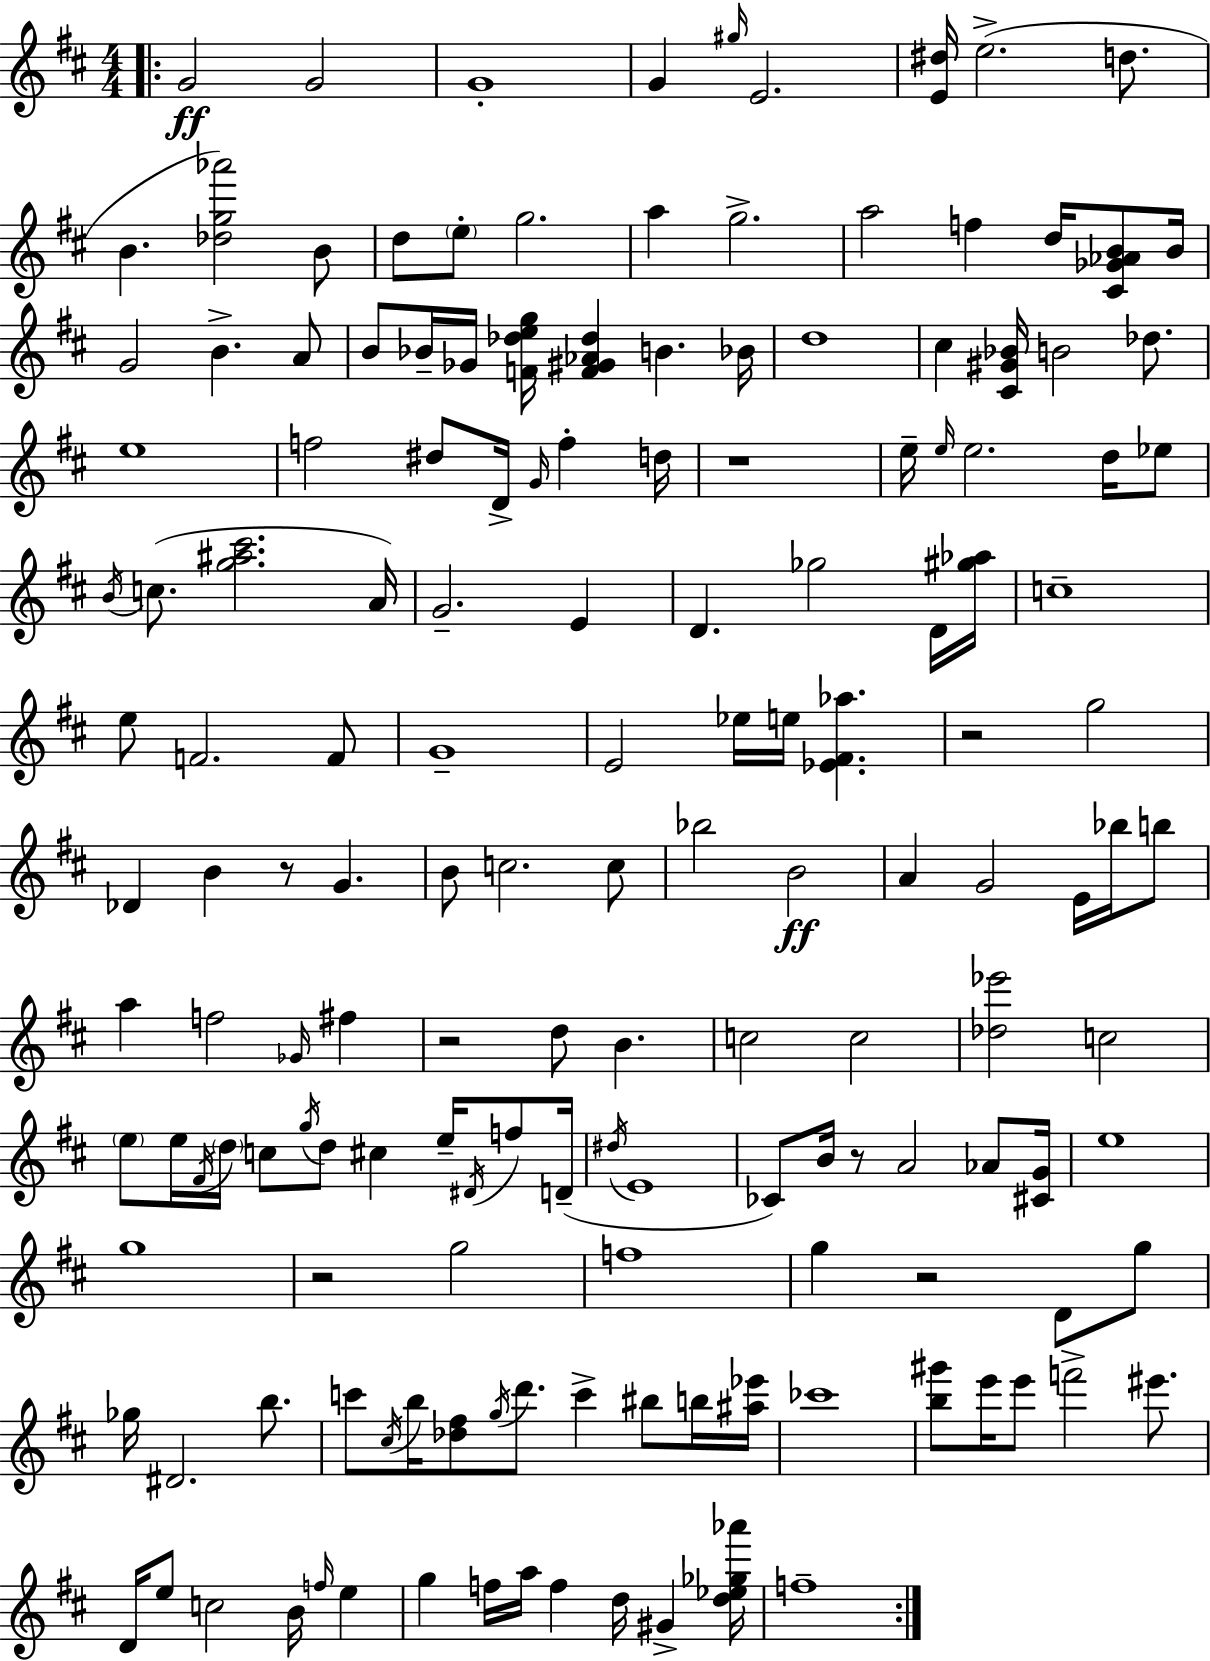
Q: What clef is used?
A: treble